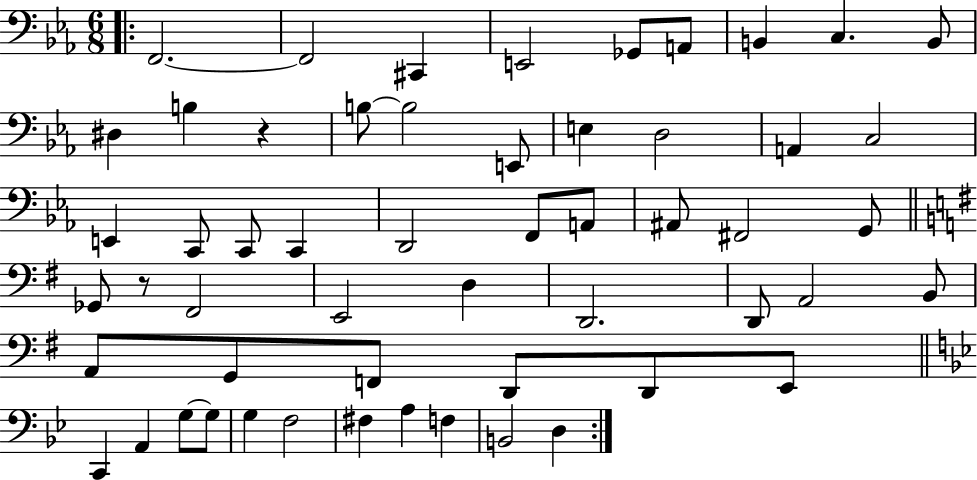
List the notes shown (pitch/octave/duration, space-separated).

F2/h. F2/h C#2/q E2/h Gb2/e A2/e B2/q C3/q. B2/e D#3/q B3/q R/q B3/e B3/h E2/e E3/q D3/h A2/q C3/h E2/q C2/e C2/e C2/q D2/h F2/e A2/e A#2/e F#2/h G2/e Gb2/e R/e F#2/h E2/h D3/q D2/h. D2/e A2/h B2/e A2/e G2/e F2/e D2/e D2/e E2/e C2/q A2/q G3/e G3/e G3/q F3/h F#3/q A3/q F3/q B2/h D3/q